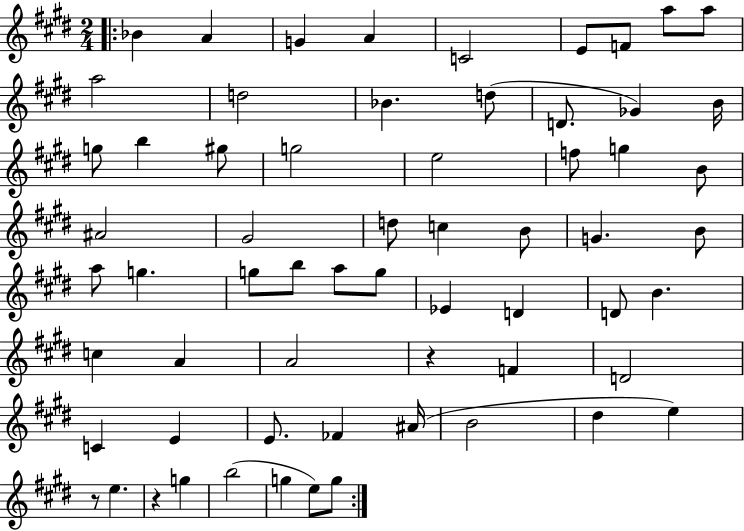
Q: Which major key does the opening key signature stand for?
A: E major